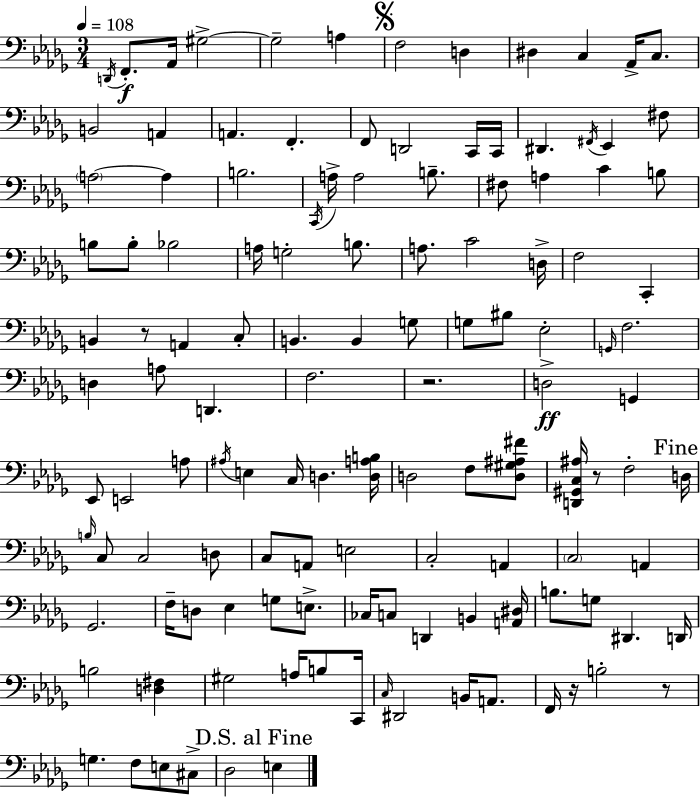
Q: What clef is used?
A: bass